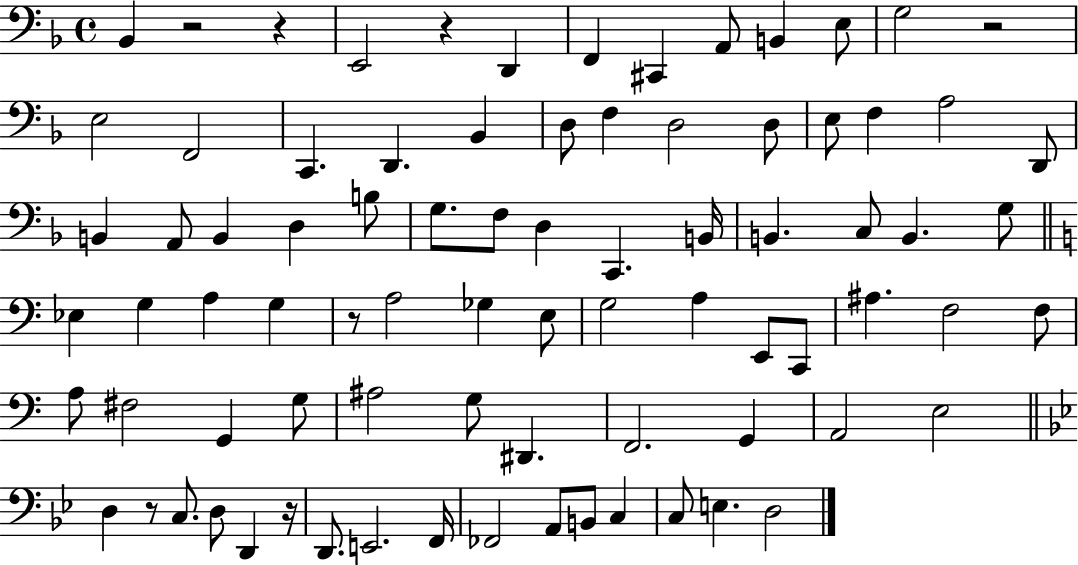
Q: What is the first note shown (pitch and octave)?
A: Bb2